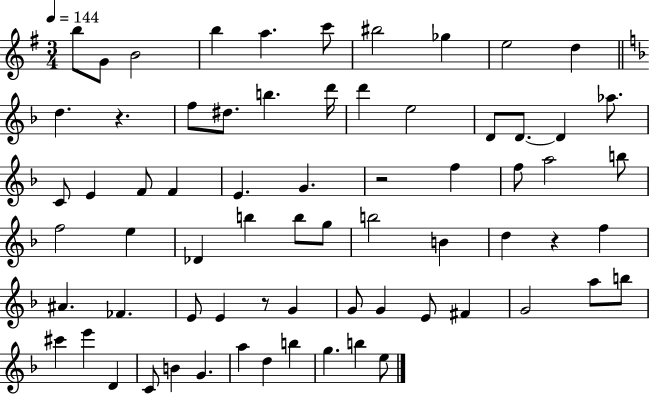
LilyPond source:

{
  \clef treble
  \numericTimeSignature
  \time 3/4
  \key g \major
  \tempo 4 = 144
  b''8 g'8 b'2 | b''4 a''4. c'''8 | bis''2 ges''4 | e''2 d''4 | \break \bar "||" \break \key f \major d''4. r4. | f''8 dis''8. b''4. d'''16 | d'''4 e''2 | d'8 d'8.~ d'4 aes''8. | \break c'8 e'4 f'8 f'4 | e'4. g'4. | r2 f''4 | f''8 a''2 b''8 | \break f''2 e''4 | des'4 b''4 b''8 g''8 | b''2 b'4 | d''4 r4 f''4 | \break ais'4. fes'4. | e'8 e'4 r8 g'4 | g'8 g'4 e'8 fis'4 | g'2 a''8 b''8 | \break cis'''4 e'''4 d'4 | c'8 b'4 g'4. | a''4 d''4 b''4 | g''4. b''4 e''8 | \break \bar "|."
}